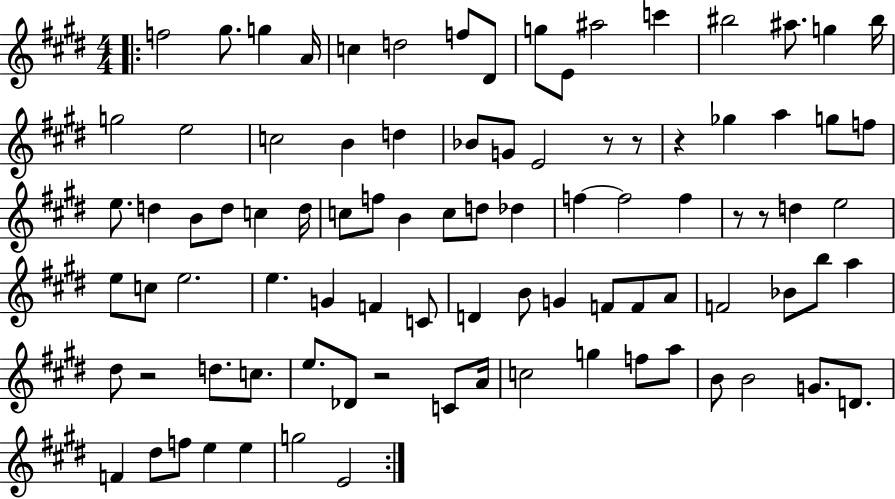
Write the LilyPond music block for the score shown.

{
  \clef treble
  \numericTimeSignature
  \time 4/4
  \key e \major
  \repeat volta 2 { \bar ".|:" f''2 gis''8. g''4 a'16 | c''4 d''2 f''8 dis'8 | g''8 e'8 ais''2 c'''4 | bis''2 ais''8. g''4 bis''16 | \break g''2 e''2 | c''2 b'4 d''4 | bes'8 g'8 e'2 r8 r8 | r4 ges''4 a''4 g''8 f''8 | \break e''8. d''4 b'8 d''8 c''4 d''16 | c''8 f''8 b'4 c''8 d''8 des''4 | f''4~ f''2 f''4 | r8 r8 d''4 e''2 | \break e''8 c''8 e''2. | e''4. g'4 f'4 c'8 | d'4 b'8 g'4 f'8 f'8 a'8 | f'2 bes'8 b''8 a''4 | \break dis''8 r2 d''8. c''8. | e''8. des'8 r2 c'8 a'16 | c''2 g''4 f''8 a''8 | b'8 b'2 g'8. d'8. | \break f'4 dis''8 f''8 e''4 e''4 | g''2 e'2 | }
}